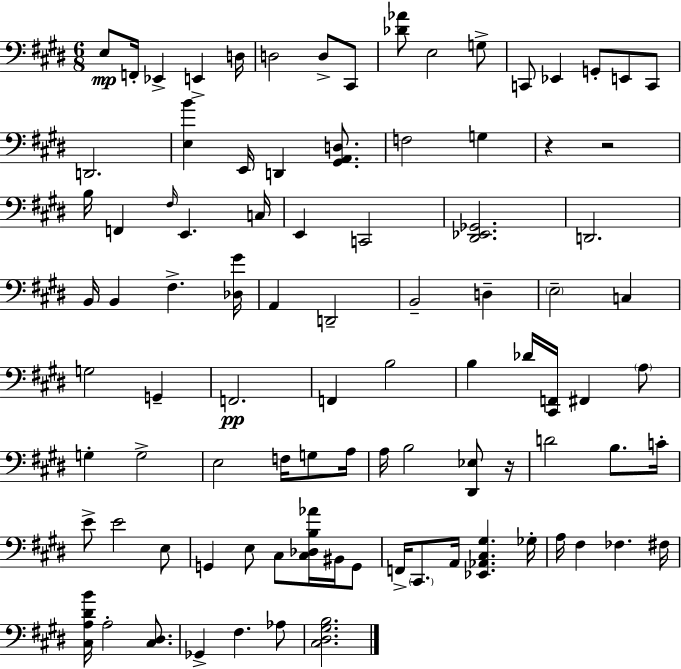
E3/e F2/s Eb2/q E2/q D3/s D3/h D3/e C#2/e [Db4,Ab4]/e E3/h G3/e C2/e Eb2/q G2/e E2/e C2/e D2/h. [E3,B4]/q E2/s D2/q [G#2,A2,D3]/e. F3/h G3/q R/q R/h B3/s F2/q {F#3/s} E2/q. C3/s E2/q C2/h [D#2,Eb2,Gb2]/h. D2/h. B2/s B2/q F#3/q. [Db3,G#4]/s A2/q D2/h B2/h D3/q E3/h C3/q G3/h G2/q F2/h. F2/q B3/h B3/q Db4/s [C#2,F2]/s F#2/q A3/e G3/q G3/h E3/h F3/s G3/e A3/s A3/s B3/h [D#2,Eb3]/e R/s D4/h B3/e. C4/s E4/e E4/h E3/e G2/q E3/e C#3/e [C#3,Db3,B3,Ab4]/s B#2/s G2/e F2/s C#2/e. A2/s [Eb2,Ab2,C#3,G#3]/q. Gb3/s A3/s F#3/q Fb3/q. F#3/s [C#3,A3,D#4,B4]/s A3/h [C#3,D#3]/e. Gb2/q F#3/q. Ab3/e [C#3,D#3,G#3,B3]/h.